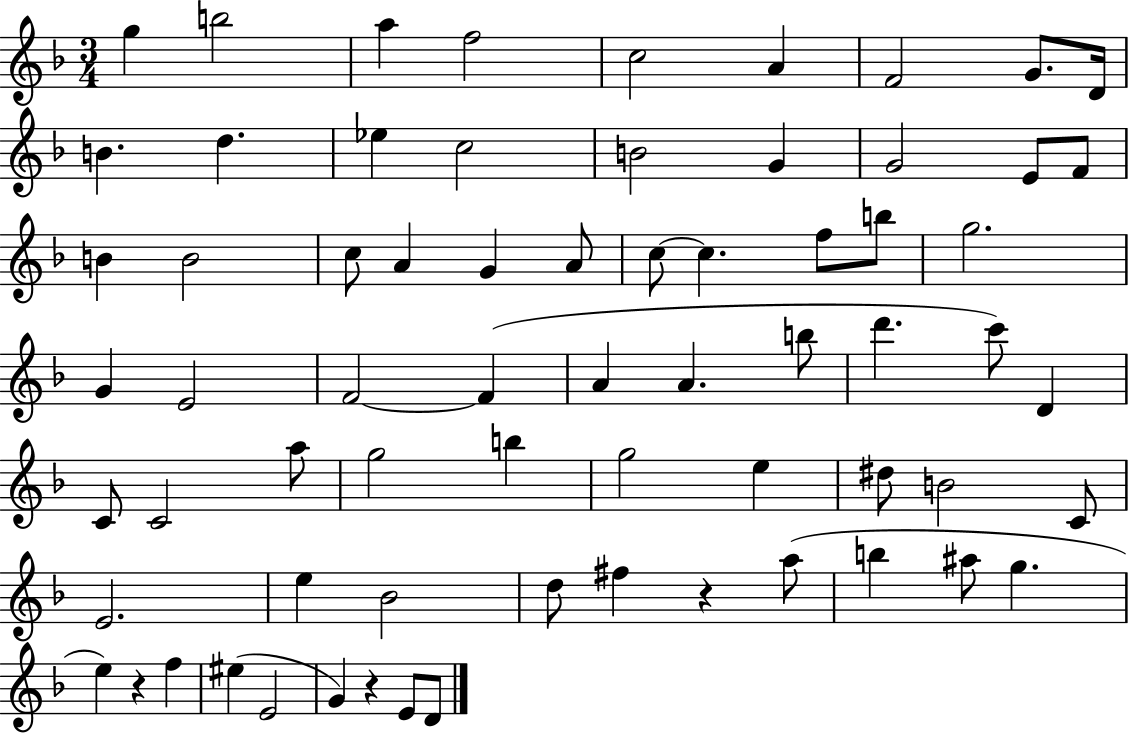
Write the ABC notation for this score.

X:1
T:
M:3/4
L:1/8
K:F
g2 =b4 | a2 f4 | c4 A2 | F4 G3/2 D/2 |
=B3 d3 | _e2 c4 | =B4 G2 | G4 E F |
=B2 =B4 | c A2 G2 A | c- c3 f =b | g6 |
G2 E4 | F4- (F2 | A2 A3 =b | d'3 c') D2 |
C C4 a | g4 =b2 | g4 e2 | ^d =B4 C |
E6 | e2 B4 | d ^f2 z2 (a | =b2 ^a g3 |
e2) z2 f2 | (^e2 =E4 | G2) z2 E D |]